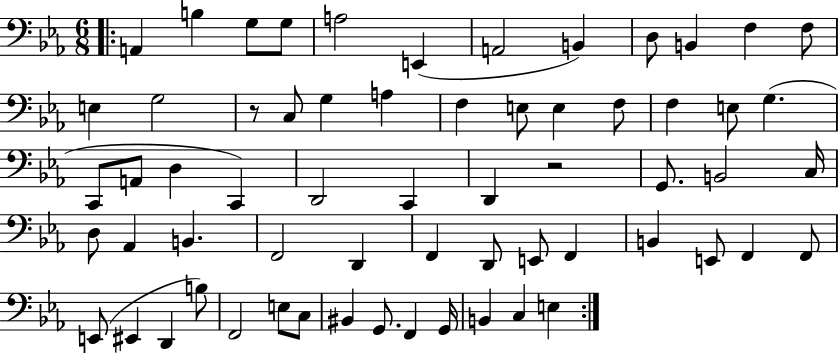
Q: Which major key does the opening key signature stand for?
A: Eb major